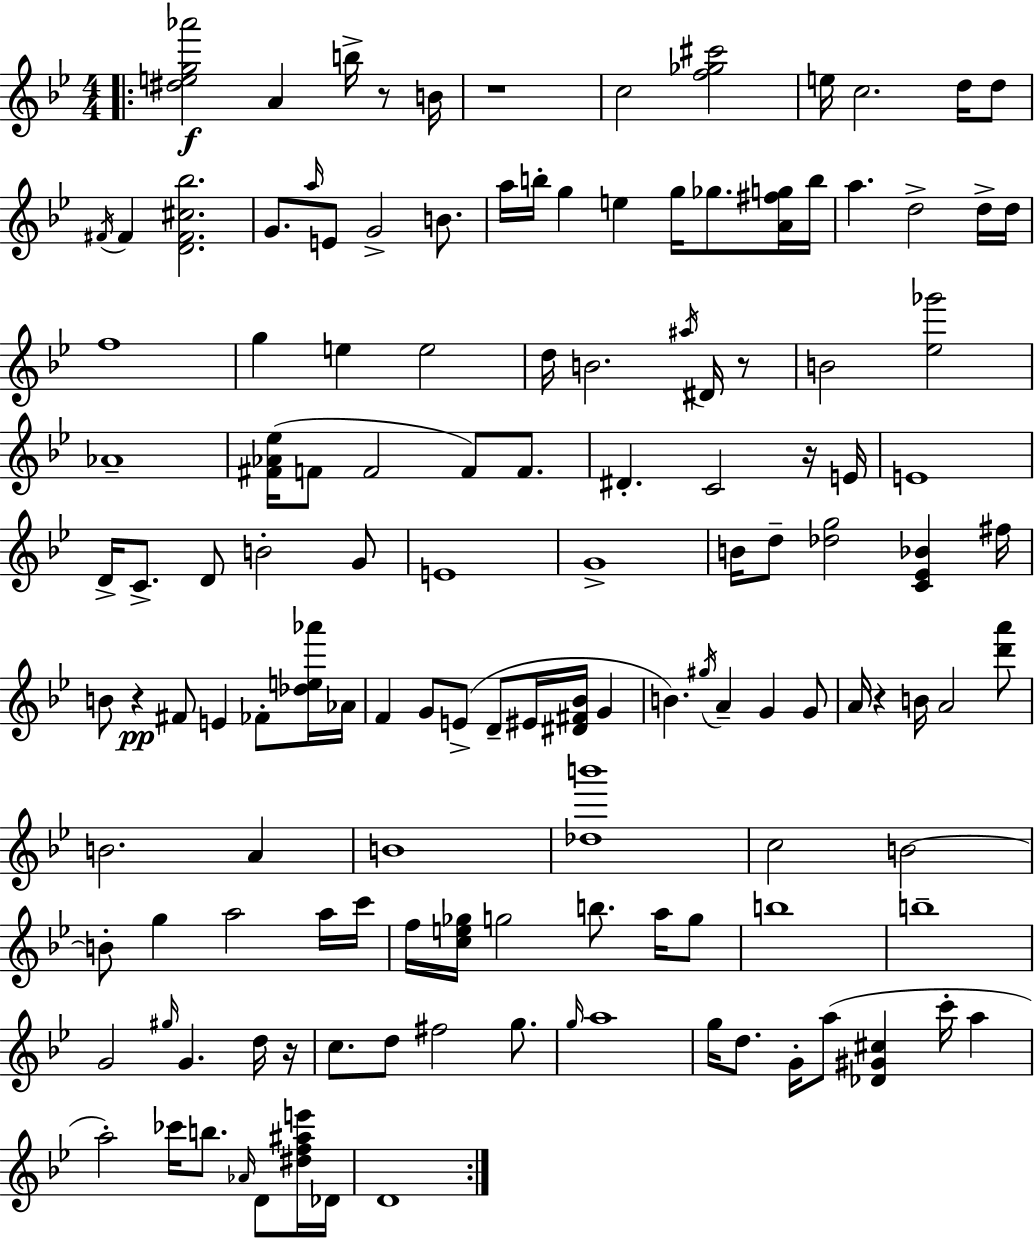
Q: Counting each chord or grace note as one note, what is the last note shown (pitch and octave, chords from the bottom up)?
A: D4